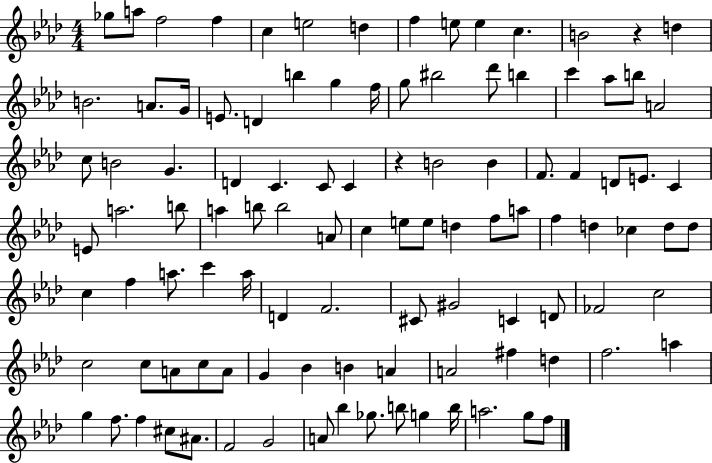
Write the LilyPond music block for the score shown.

{
  \clef treble
  \numericTimeSignature
  \time 4/4
  \key aes \major
  ges''8 a''8 f''2 f''4 | c''4 e''2 d''4 | f''4 e''8 e''4 c''4. | b'2 r4 d''4 | \break b'2. a'8. g'16 | e'8. d'4 b''4 g''4 f''16 | g''8 bis''2 des'''8 b''4 | c'''4 aes''8 b''8 a'2 | \break c''8 b'2 g'4. | d'4 c'4. c'8 c'4 | r4 b'2 b'4 | f'8. f'4 d'8 e'8. c'4 | \break e'8 a''2. b''8 | a''4 b''8 b''2 a'8 | c''4 e''8 e''8 d''4 f''8 a''8 | f''4 d''4 ces''4 d''8 d''8 | \break c''4 f''4 a''8. c'''4 a''16 | d'4 f'2. | cis'8 gis'2 c'4 d'8 | fes'2 c''2 | \break c''2 c''8 a'8 c''8 a'8 | g'4 bes'4 b'4 a'4 | a'2 fis''4 d''4 | f''2. a''4 | \break g''4 f''8. f''4 cis''8 ais'8. | f'2 g'2 | a'8 bes''4 ges''8. b''8 g''4 b''16 | a''2. g''8 f''8 | \break \bar "|."
}